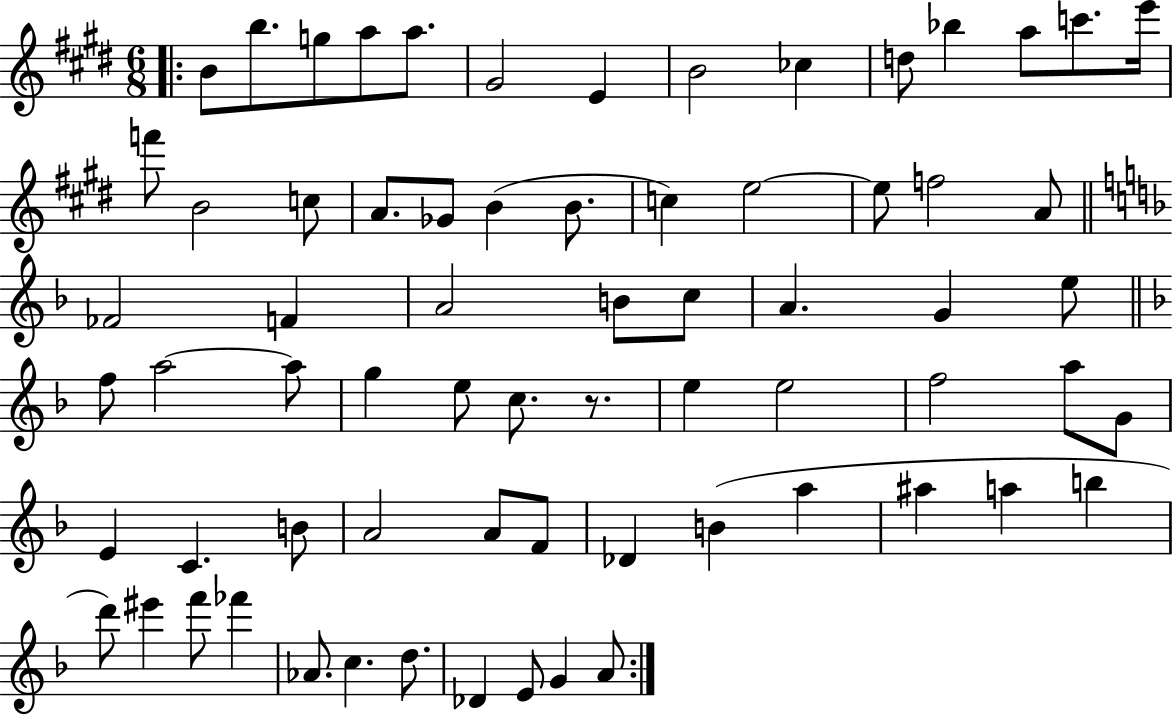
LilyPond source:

{
  \clef treble
  \numericTimeSignature
  \time 6/8
  \key e \major
  \repeat volta 2 { \bar ".|:" b'8 b''8. g''8 a''8 a''8. | gis'2 e'4 | b'2 ces''4 | d''8 bes''4 a''8 c'''8. e'''16 | \break f'''8 b'2 c''8 | a'8. ges'8 b'4( b'8. | c''4) e''2~ | e''8 f''2 a'8 | \break \bar "||" \break \key f \major fes'2 f'4 | a'2 b'8 c''8 | a'4. g'4 e''8 | \bar "||" \break \key d \minor f''8 a''2~ a''8 | g''4 e''8 c''8. r8. | e''4 e''2 | f''2 a''8 g'8 | \break e'4 c'4. b'8 | a'2 a'8 f'8 | des'4 b'4( a''4 | ais''4 a''4 b''4 | \break d'''8) eis'''4 f'''8 fes'''4 | aes'8. c''4. d''8. | des'4 e'8 g'4 a'8 | }
}